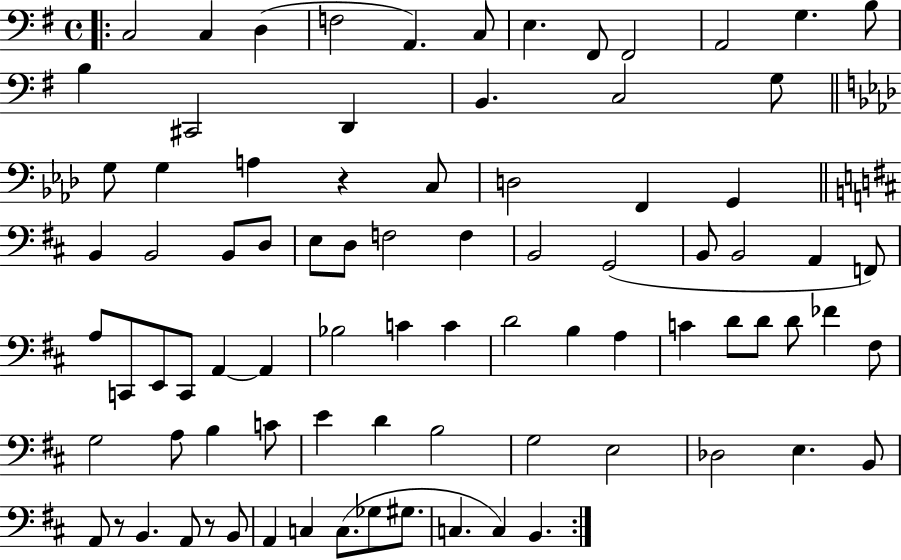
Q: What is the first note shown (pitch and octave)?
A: C3